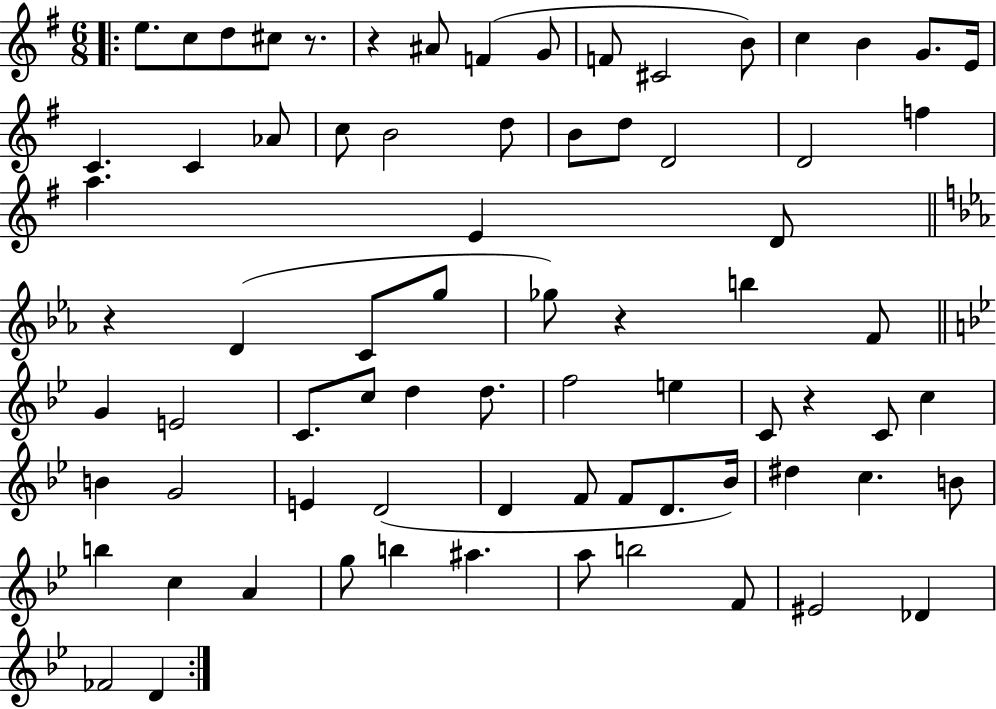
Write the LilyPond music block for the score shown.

{
  \clef treble
  \numericTimeSignature
  \time 6/8
  \key g \major
  \repeat volta 2 { \bar ".|:" e''8. c''8 d''8 cis''8 r8. | r4 ais'8 f'4( g'8 | f'8 cis'2 b'8) | c''4 b'4 g'8. e'16 | \break c'4. c'4 aes'8 | c''8 b'2 d''8 | b'8 d''8 d'2 | d'2 f''4 | \break a''4. e'4 d'8 | \bar "||" \break \key ees \major r4 d'4( c'8 g''8 | ges''8) r4 b''4 f'8 | \bar "||" \break \key g \minor g'4 e'2 | c'8. c''8 d''4 d''8. | f''2 e''4 | c'8 r4 c'8 c''4 | \break b'4 g'2 | e'4 d'2( | d'4 f'8 f'8 d'8. bes'16) | dis''4 c''4. b'8 | \break b''4 c''4 a'4 | g''8 b''4 ais''4. | a''8 b''2 f'8 | eis'2 des'4 | \break fes'2 d'4 | }
}